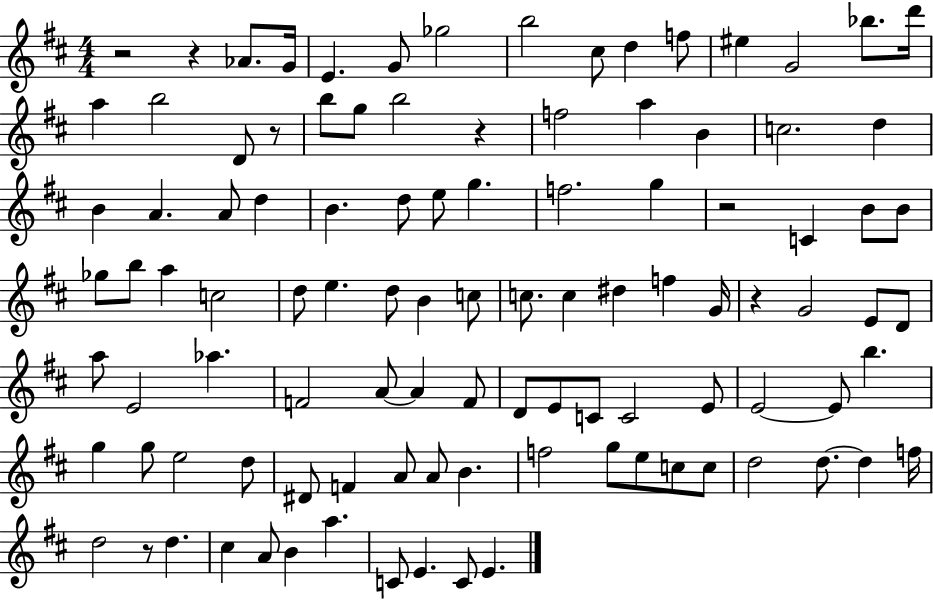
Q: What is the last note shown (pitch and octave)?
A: E4